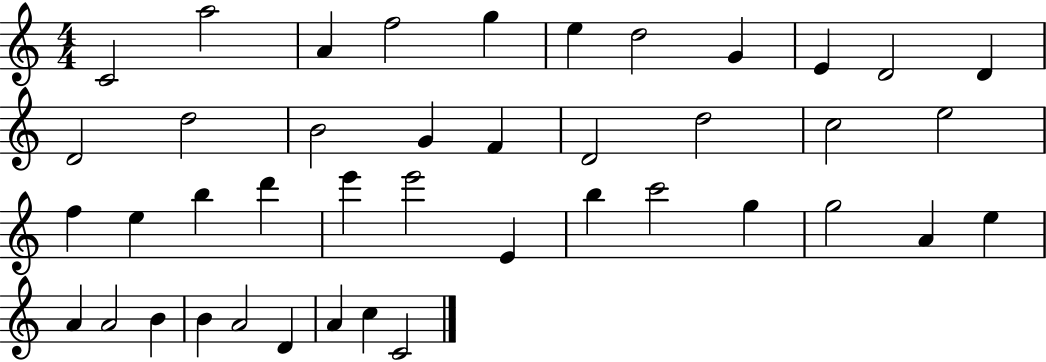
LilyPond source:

{
  \clef treble
  \numericTimeSignature
  \time 4/4
  \key c \major
  c'2 a''2 | a'4 f''2 g''4 | e''4 d''2 g'4 | e'4 d'2 d'4 | \break d'2 d''2 | b'2 g'4 f'4 | d'2 d''2 | c''2 e''2 | \break f''4 e''4 b''4 d'''4 | e'''4 e'''2 e'4 | b''4 c'''2 g''4 | g''2 a'4 e''4 | \break a'4 a'2 b'4 | b'4 a'2 d'4 | a'4 c''4 c'2 | \bar "|."
}